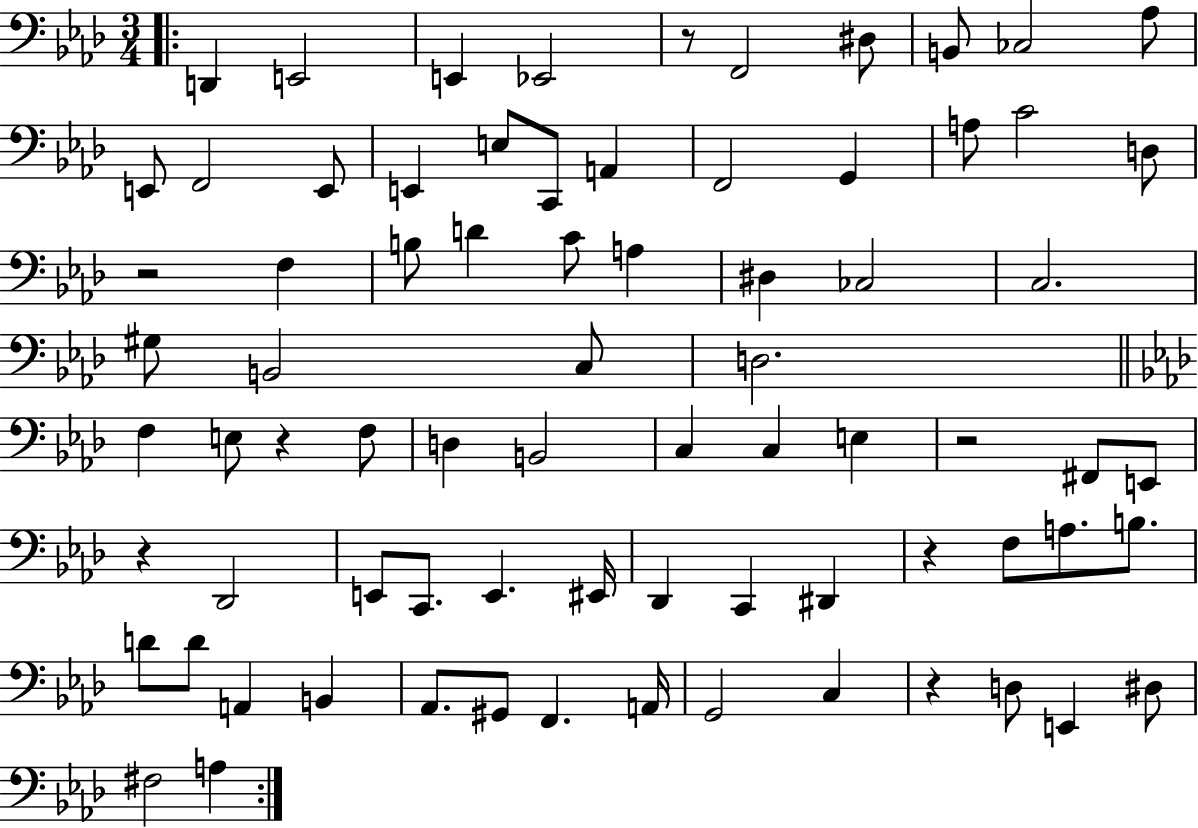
X:1
T:
M:3/4
L:1/8
K:Ab clef=bass
|: =D,,2 =E,,4 | =E,,2 _E,,4 | z F,,4 ^D, | =B,, _C,4 A, |
=E,, F,,4 =E,, | =E,,2 =E, C,, =A,,2 | F,,4 G,,2 | =A, C4 =D, |
z4 F,2 | =B, =D2 C =A,2 | ^D,2 _C,4 | C,6 |
^G, =B,,4 C, | =D,6 ||
K:Fm clef=bass
F,2 =E, z2 F, | =D,2 =B,,4 | C,2 C,2 =E,2 | z4 ^F,, =E,, |
z2 D,,4 | =E,, C,,3/2 =E,,3 ^E,,/2 | D,,2 C,,2 ^D,,2 | z2 F, =A,3/2 =B,3/2 |
=D =D =A,,2 =B,,2 | A,,3/2 ^G,, F,,3 =A,,/2 | G,,4 C,2 | z2 =D, =E,,2 ^D, |
^F,4 =A,2 :|